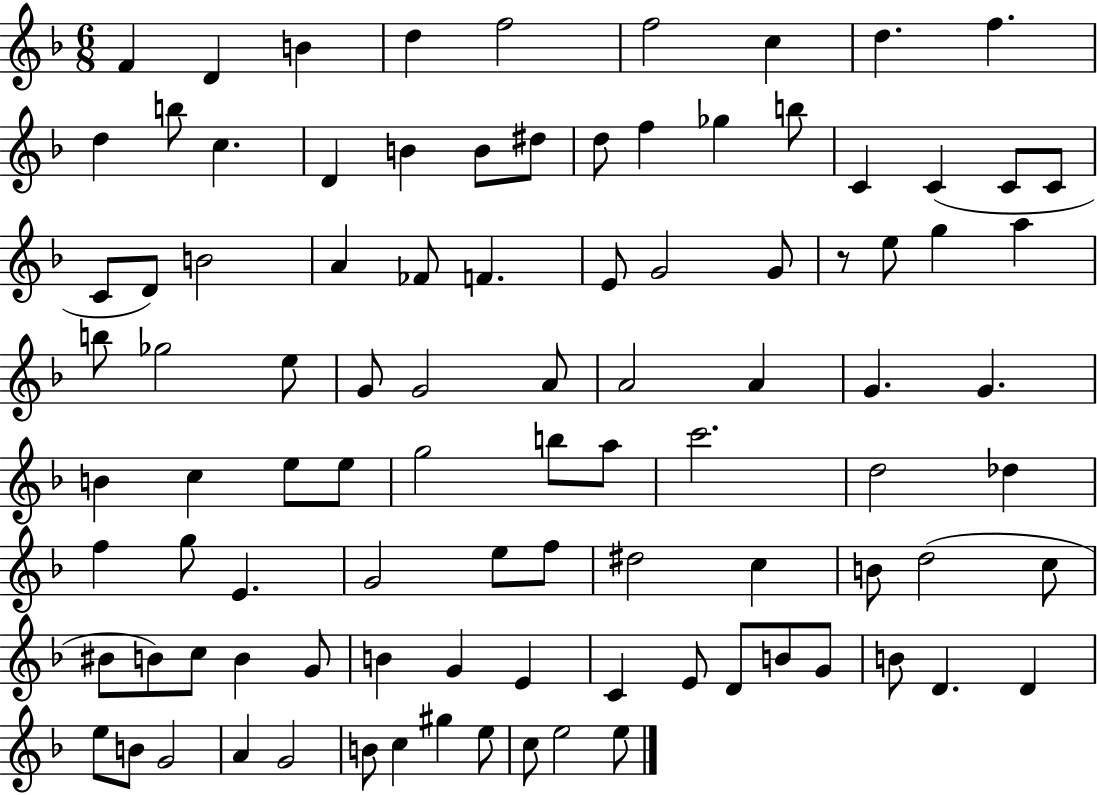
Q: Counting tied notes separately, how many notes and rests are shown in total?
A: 96